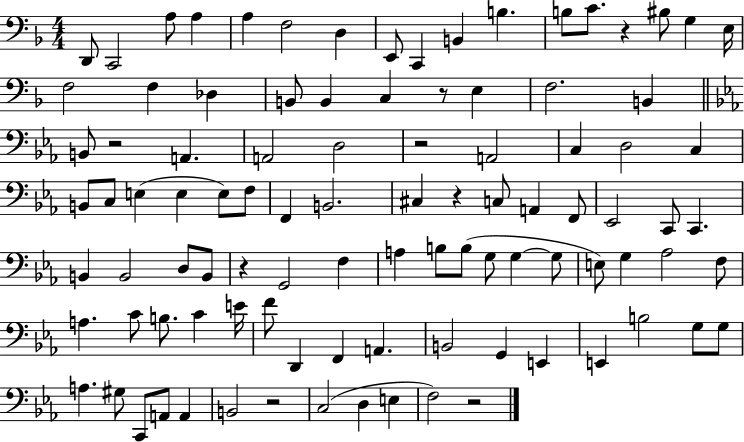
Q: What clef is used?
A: bass